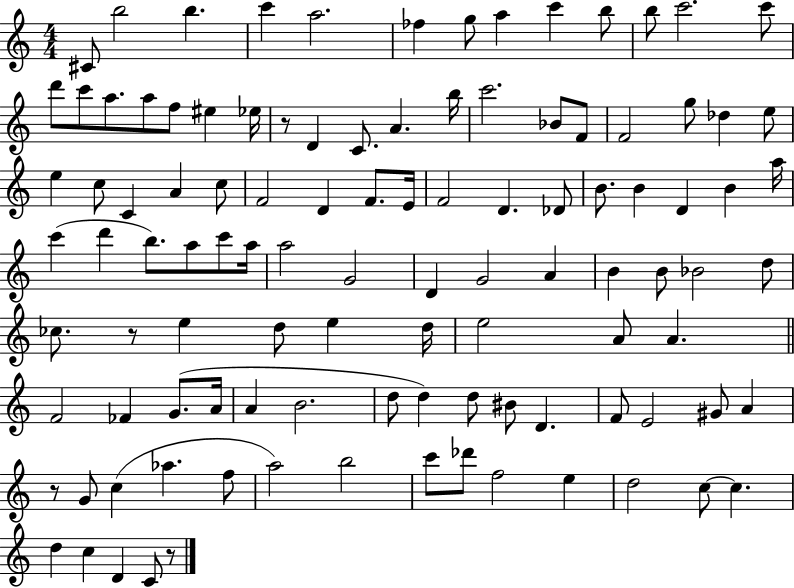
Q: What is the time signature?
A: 4/4